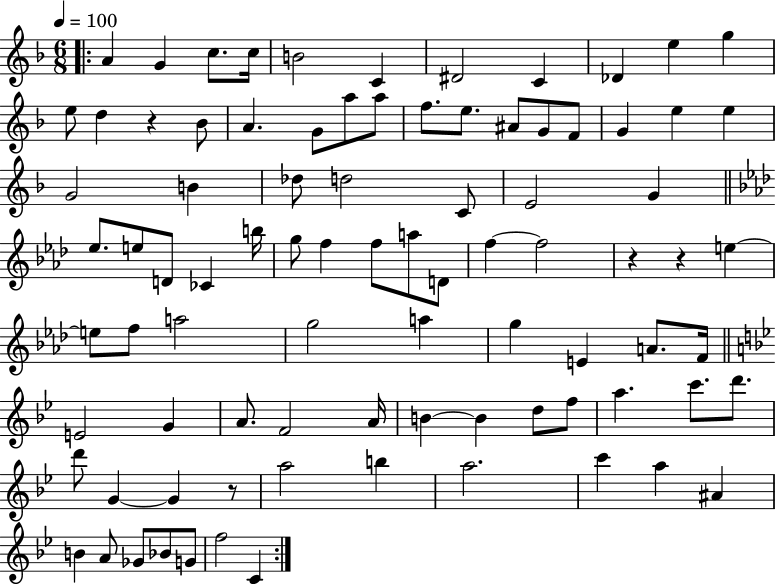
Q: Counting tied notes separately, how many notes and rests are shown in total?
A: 87